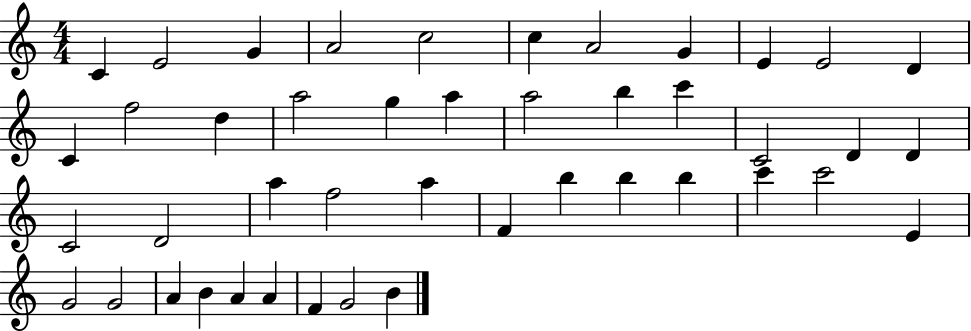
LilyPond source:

{
  \clef treble
  \numericTimeSignature
  \time 4/4
  \key c \major
  c'4 e'2 g'4 | a'2 c''2 | c''4 a'2 g'4 | e'4 e'2 d'4 | \break c'4 f''2 d''4 | a''2 g''4 a''4 | a''2 b''4 c'''4 | c'2 d'4 d'4 | \break c'2 d'2 | a''4 f''2 a''4 | f'4 b''4 b''4 b''4 | c'''4 c'''2 e'4 | \break g'2 g'2 | a'4 b'4 a'4 a'4 | f'4 g'2 b'4 | \bar "|."
}